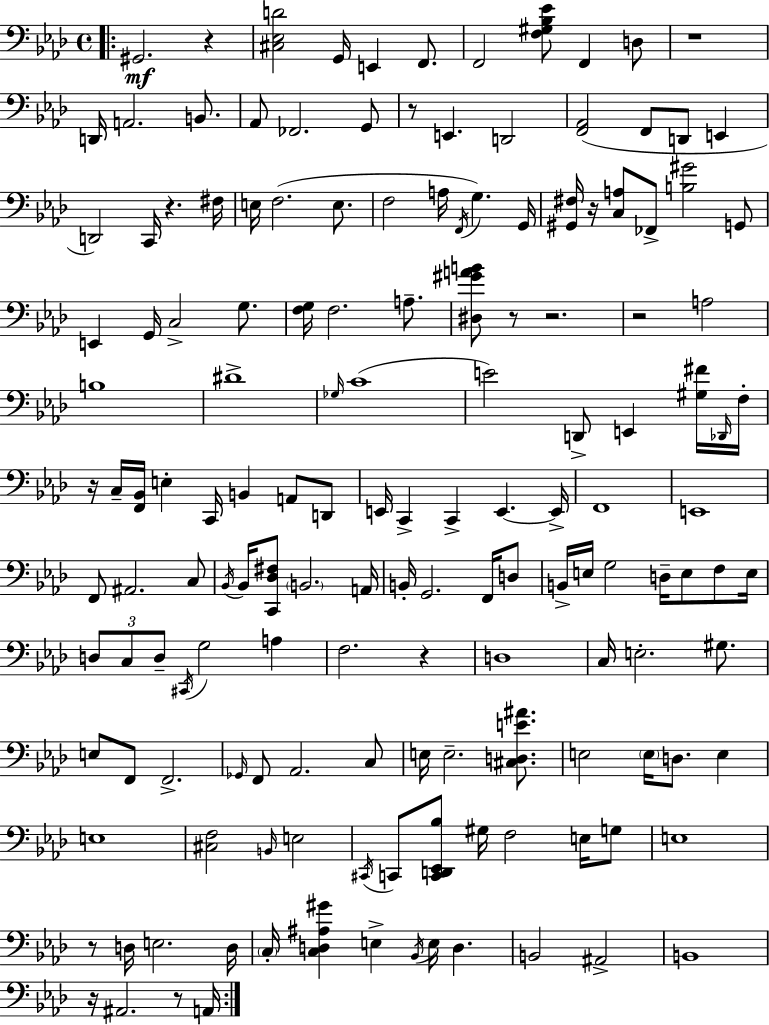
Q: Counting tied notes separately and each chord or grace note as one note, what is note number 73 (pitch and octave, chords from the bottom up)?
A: C3